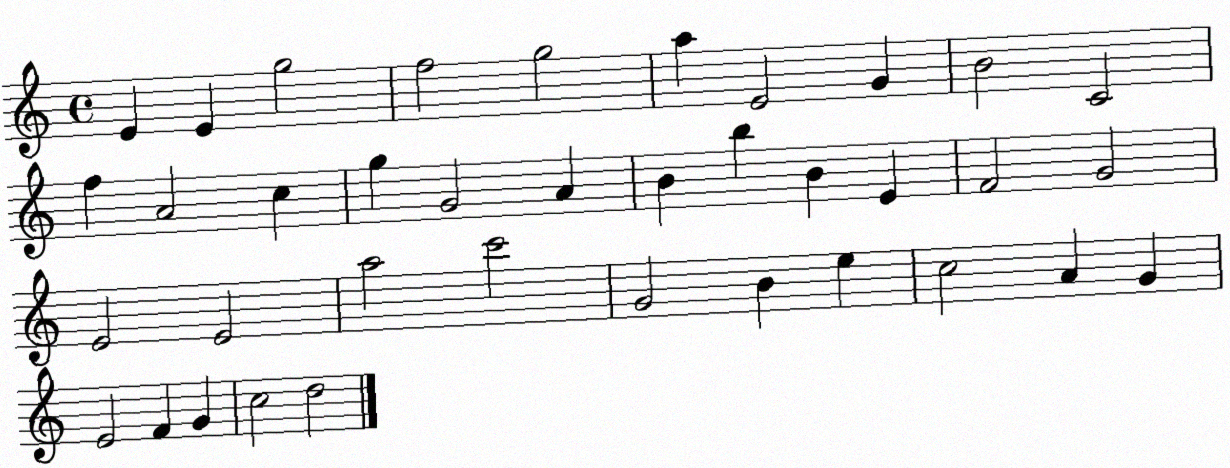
X:1
T:
M:C
L:1/8
K:C
E2 E2 g4 | f4 g4 | a2 E4 G2 | B4 C4 |
f2 A4 c2 | g2 G4 A2 | B2 b2 B2 E2 | F4 G4 |
E4 E4 | a4 c'4 | G4 B2 e2 | c4 A2 G2 |
E4 F2 G2 | c4 d4 |]